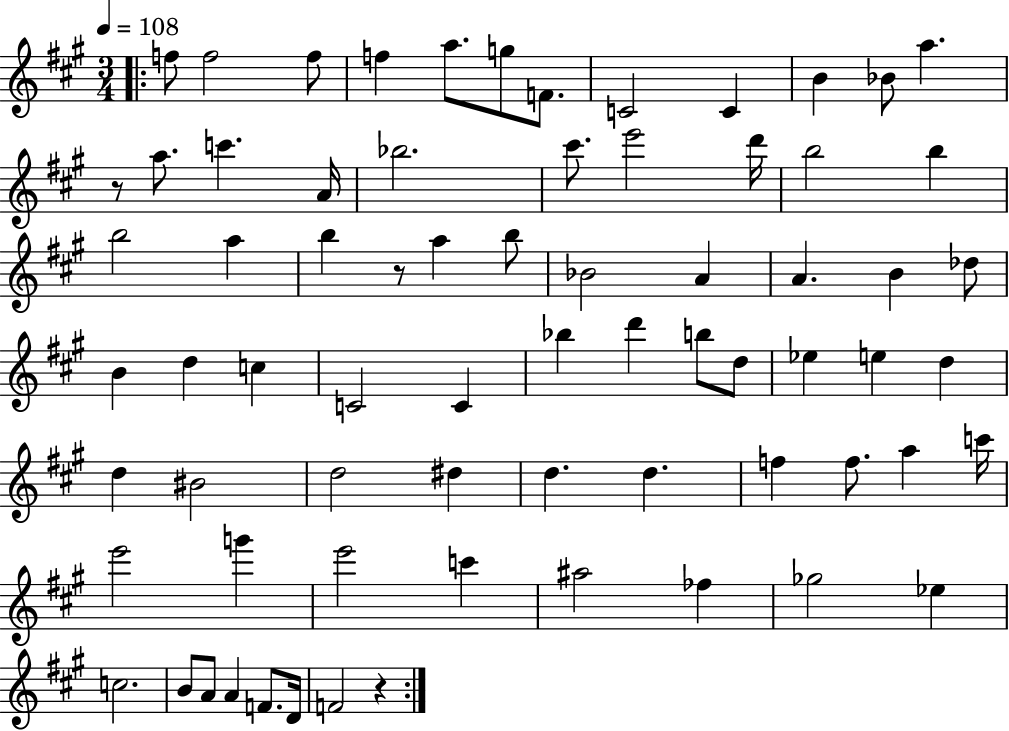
X:1
T:
M:3/4
L:1/8
Q:1/4=108
K:A
|: =f =f4 =f | =f2 a3/2 =g =F3/2 | =C4 =C2 | B2 _B a3 |
z a3/2 =c'3 A/2 | _b6 | c'3/2 e'4 d'/2 | b4 b2 |
b4 a2 | b2 z a2 b | _B4 A2 | A3 B2 _d |
B2 d2 =c2 | =C4 =C2 | _b2 d'2 =b d | _e2 =e2 d2 |
d2 ^B4 | d4 ^d2 | d3 d3 | =f2 =f3/2 a2 =c'/2 |
e'4 =g'2 | e'4 =c'2 | ^a4 _f2 | _g4 _e2 |
=c6 | B A A2 =F3/2 D/2 | =F4 z2 :|